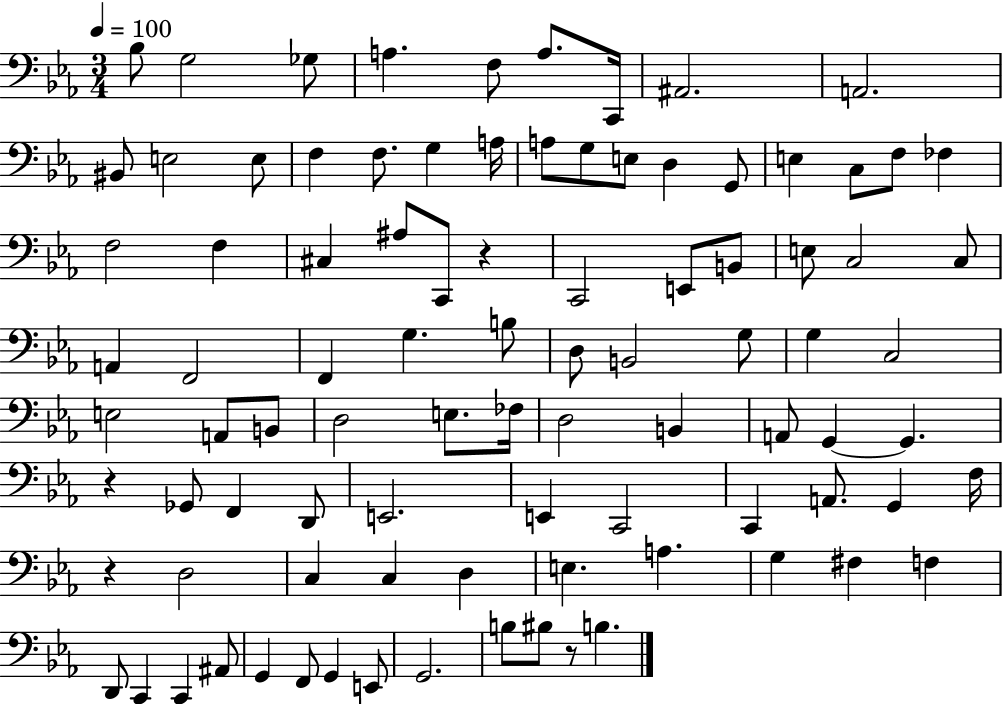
{
  \clef bass
  \numericTimeSignature
  \time 3/4
  \key ees \major
  \tempo 4 = 100
  bes8 g2 ges8 | a4. f8 a8. c,16 | ais,2. | a,2. | \break bis,8 e2 e8 | f4 f8. g4 a16 | a8 g8 e8 d4 g,8 | e4 c8 f8 fes4 | \break f2 f4 | cis4 ais8 c,8 r4 | c,2 e,8 b,8 | e8 c2 c8 | \break a,4 f,2 | f,4 g4. b8 | d8 b,2 g8 | g4 c2 | \break e2 a,8 b,8 | d2 e8. fes16 | d2 b,4 | a,8 g,4~ g,4. | \break r4 ges,8 f,4 d,8 | e,2. | e,4 c,2 | c,4 a,8. g,4 f16 | \break r4 d2 | c4 c4 d4 | e4. a4. | g4 fis4 f4 | \break d,8 c,4 c,4 ais,8 | g,4 f,8 g,4 e,8 | g,2. | b8 bis8 r8 b4. | \break \bar "|."
}